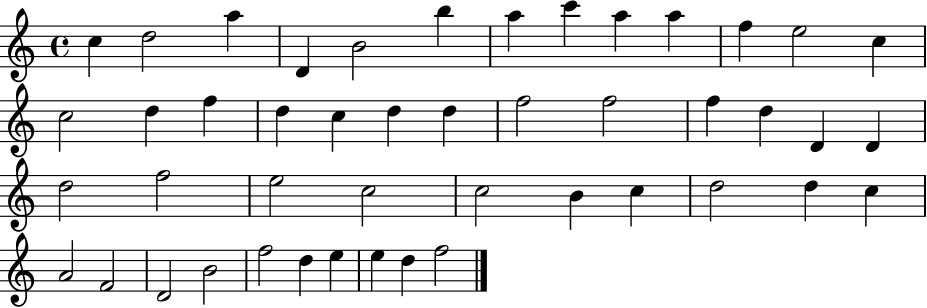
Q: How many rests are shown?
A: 0